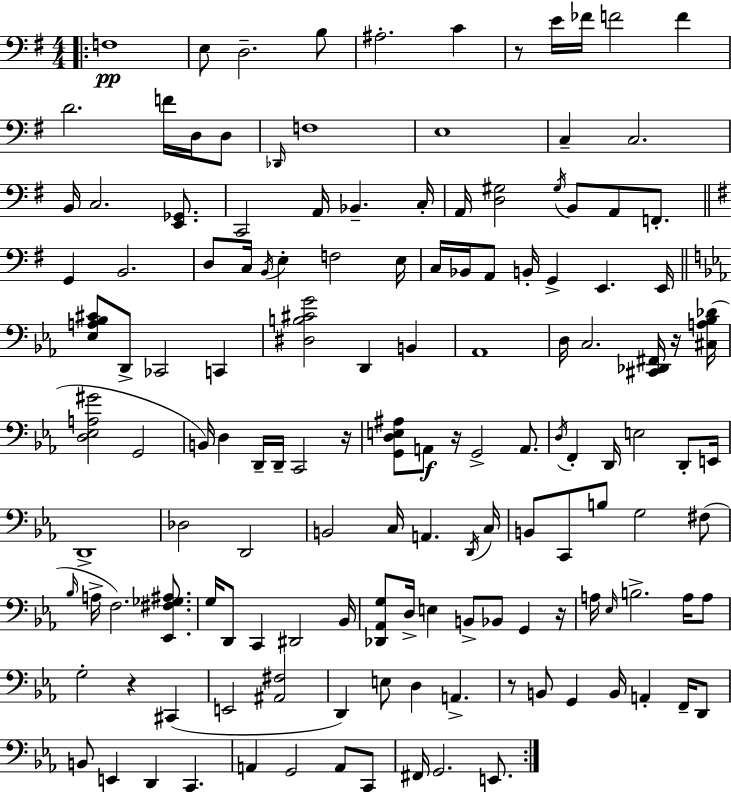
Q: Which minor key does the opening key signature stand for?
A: E minor